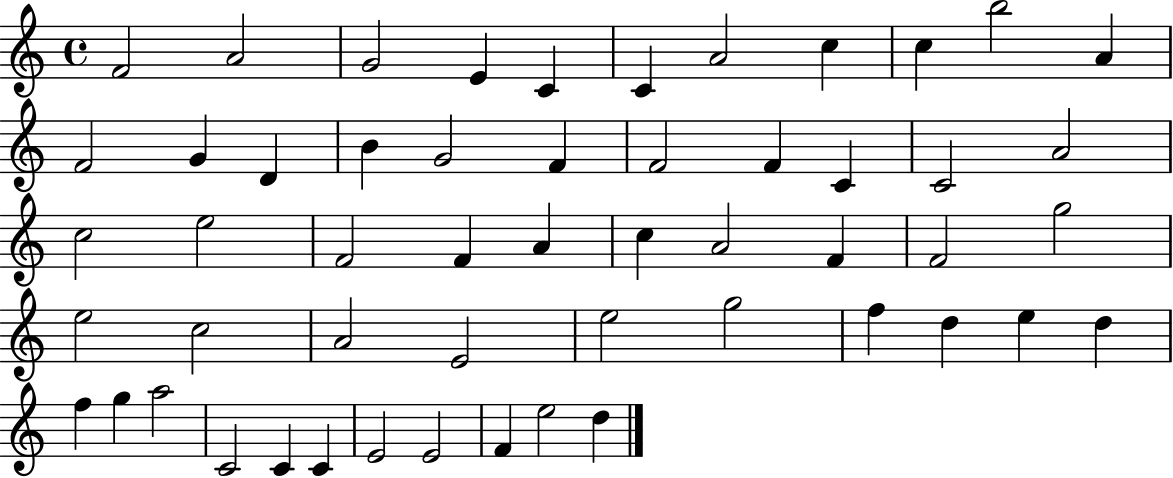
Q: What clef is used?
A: treble